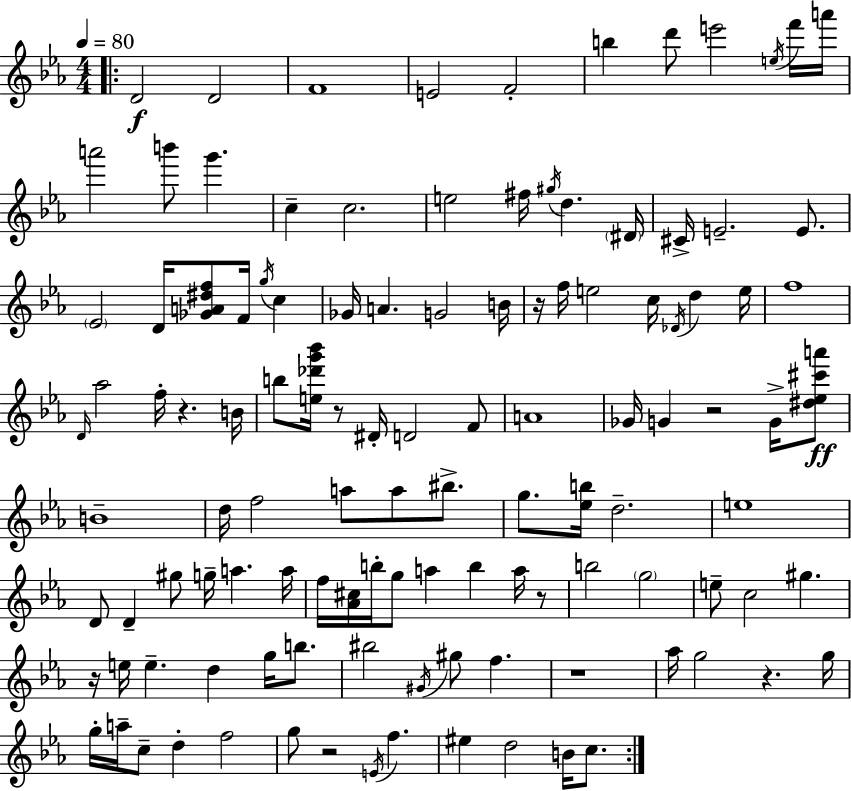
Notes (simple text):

D4/h D4/h F4/w E4/h F4/h B5/q D6/e E6/h {E5/s} F6/s A6/s A6/h B6/e G6/q. C5/q C5/h. E5/h F#5/s {G#5/s} D5/q. D#4/s C#4/s E4/h. E4/e. Eb4/h D4/s [Gb4,A4,D#5,F5]/e F4/s {G5/s} C5/q Gb4/s A4/q. G4/h B4/s R/s F5/s E5/h C5/s {Db4/s} D5/q E5/s F5/w {D4/s} Ab5/h F5/s R/q. B4/s B5/e [E5,Db6,G6,Bb6]/s R/e D#4/s D4/h F4/e A4/w Gb4/s G4/q R/h G4/s [D#5,Eb5,C#6,A6]/e B4/w D5/s F5/h A5/e A5/e B#5/e. G5/e. [Eb5,B5]/s D5/h. E5/w D4/e D4/q G#5/e G5/s A5/q. A5/s F5/s [Ab4,C#5]/s B5/s G5/e A5/q B5/q A5/s R/e B5/h G5/h E5/e C5/h G#5/q. R/s E5/s E5/q. D5/q G5/s B5/e. B#5/h {G#4/s} G#5/e F5/q. R/w Ab5/s G5/h R/q. G5/s G5/s A5/s C5/e D5/q F5/h G5/e R/h {E4/s} F5/q. E#5/q D5/h B4/s C5/e.